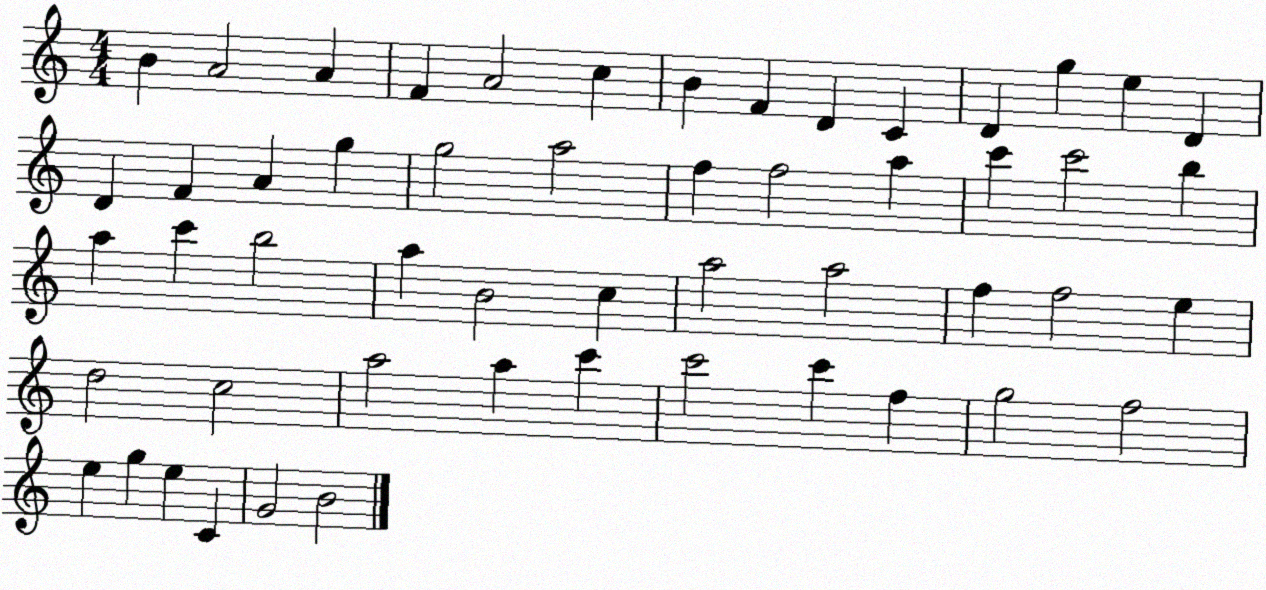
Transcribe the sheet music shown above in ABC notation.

X:1
T:
M:4/4
L:1/8
K:C
B2 A4 A2 | F2 A4 c2 | B2 F2 D2 C2 | D2 g2 e2 D2 |
D2 F2 A2 g2 | g4 a4 | f2 f4 a2 | c'2 c'4 b2 |
a2 c'2 b4 | a2 B4 c2 | a4 a4 | f2 f4 e2 |
d4 c4 | a4 a2 c'2 | c'4 c'2 f2 | g4 f4 |
e2 g2 e2 C2 | G4 B4 |]